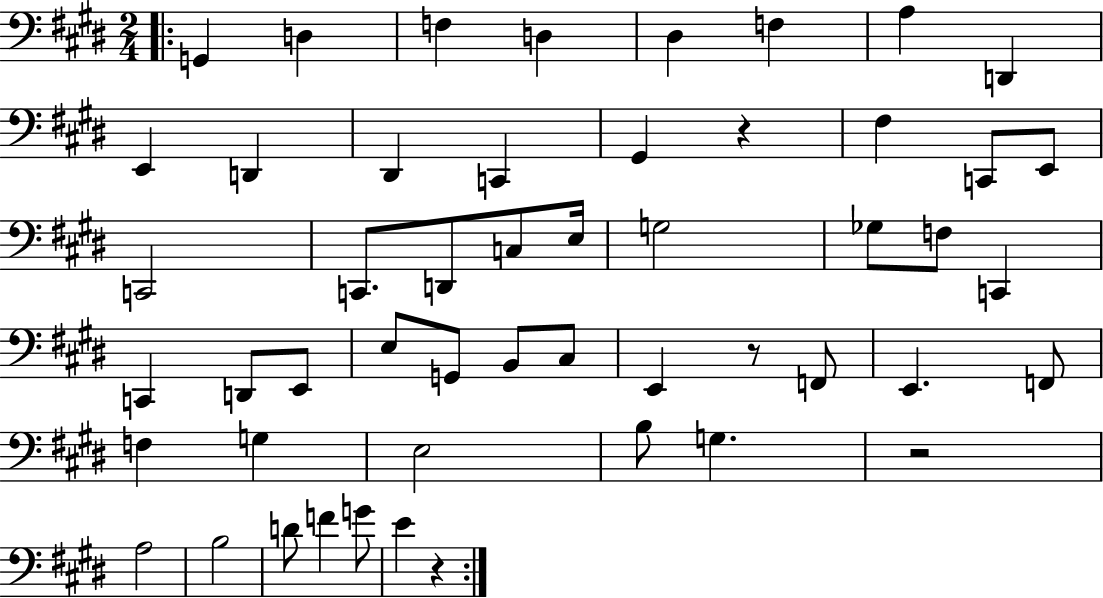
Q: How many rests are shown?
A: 4